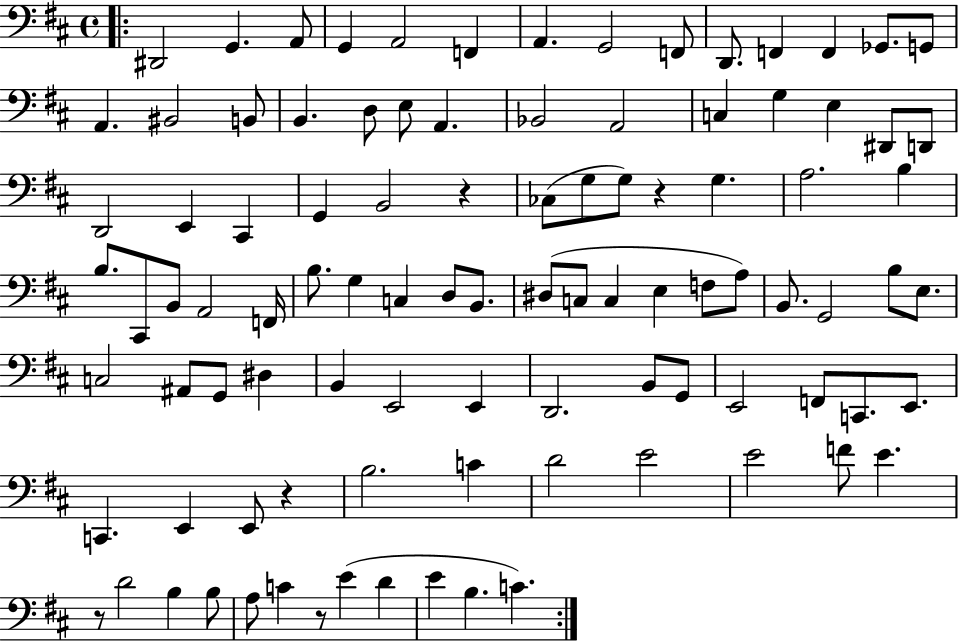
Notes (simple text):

D#2/h G2/q. A2/e G2/q A2/h F2/q A2/q. G2/h F2/e D2/e. F2/q F2/q Gb2/e. G2/e A2/q. B#2/h B2/e B2/q. D3/e E3/e A2/q. Bb2/h A2/h C3/q G3/q E3/q D#2/e D2/e D2/h E2/q C#2/q G2/q B2/h R/q Cb3/e G3/e G3/e R/q G3/q. A3/h. B3/q B3/e. C#2/e B2/e A2/h F2/s B3/e. G3/q C3/q D3/e B2/e. D#3/e C3/e C3/q E3/q F3/e A3/e B2/e. G2/h B3/e E3/e. C3/h A#2/e G2/e D#3/q B2/q E2/h E2/q D2/h. B2/e G2/e E2/h F2/e C2/e. E2/e. C2/q. E2/q E2/e R/q B3/h. C4/q D4/h E4/h E4/h F4/e E4/q. R/e D4/h B3/q B3/e A3/e C4/q R/e E4/q D4/q E4/q B3/q. C4/q.